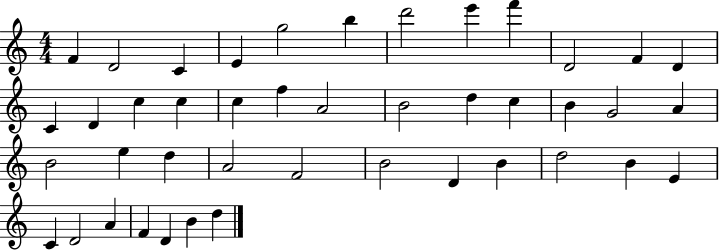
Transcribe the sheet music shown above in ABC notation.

X:1
T:
M:4/4
L:1/8
K:C
F2 D4 C2 | E2 g4 b2 | d'4 e'2 f'2 | D4 F2 D2 |
C2 D2 c2 c2 | c2 f2 A4 | B4 d2 c2 | B2 G4 A2 |
B4 e2 d2 | A4 F4 | B4 D2 B2 | d4 B2 E2 |
C2 D4 A2 | F2 D2 B2 d2 |]